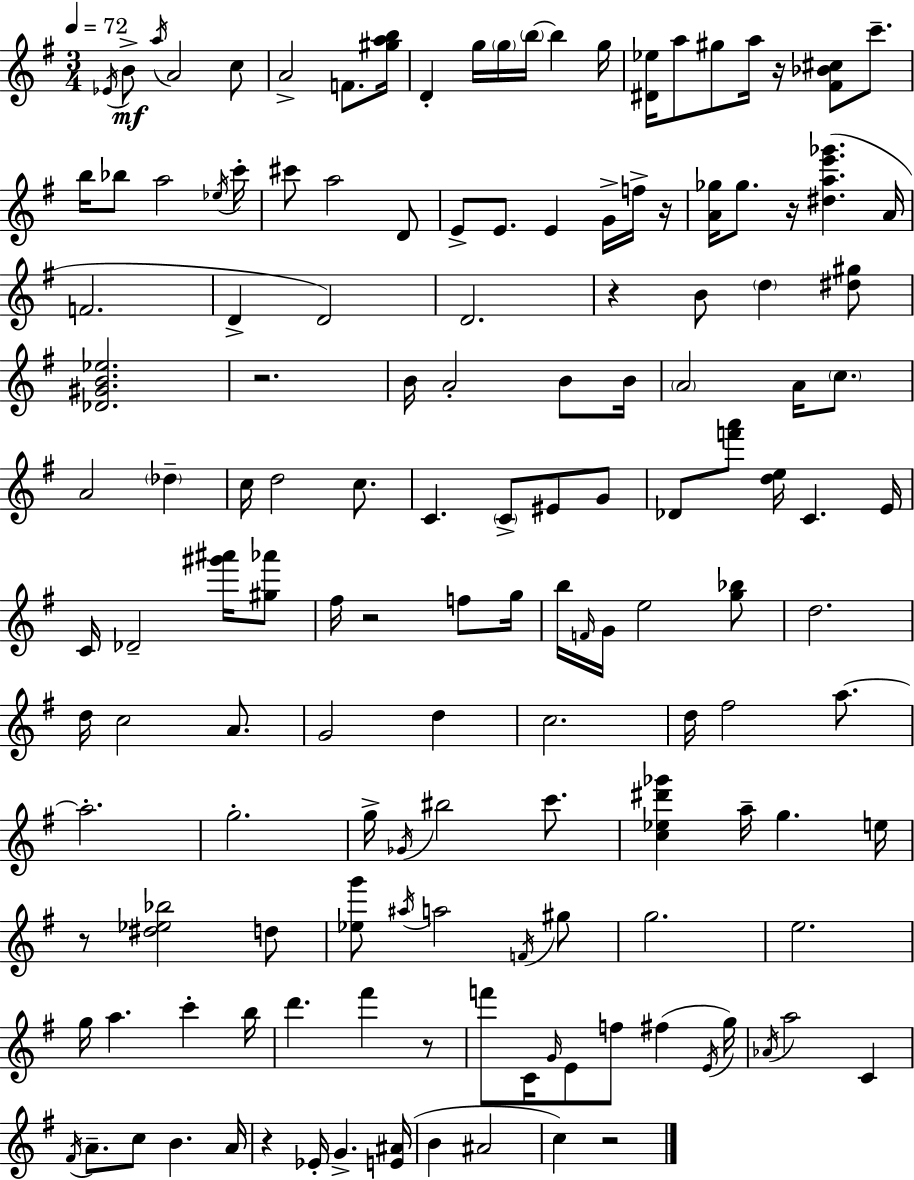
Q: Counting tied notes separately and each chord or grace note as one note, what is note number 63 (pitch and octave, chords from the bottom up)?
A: [F6,A6]